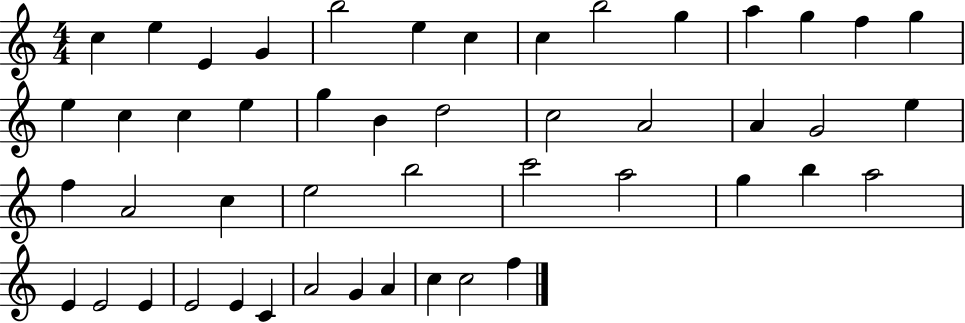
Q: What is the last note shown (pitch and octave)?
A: F5